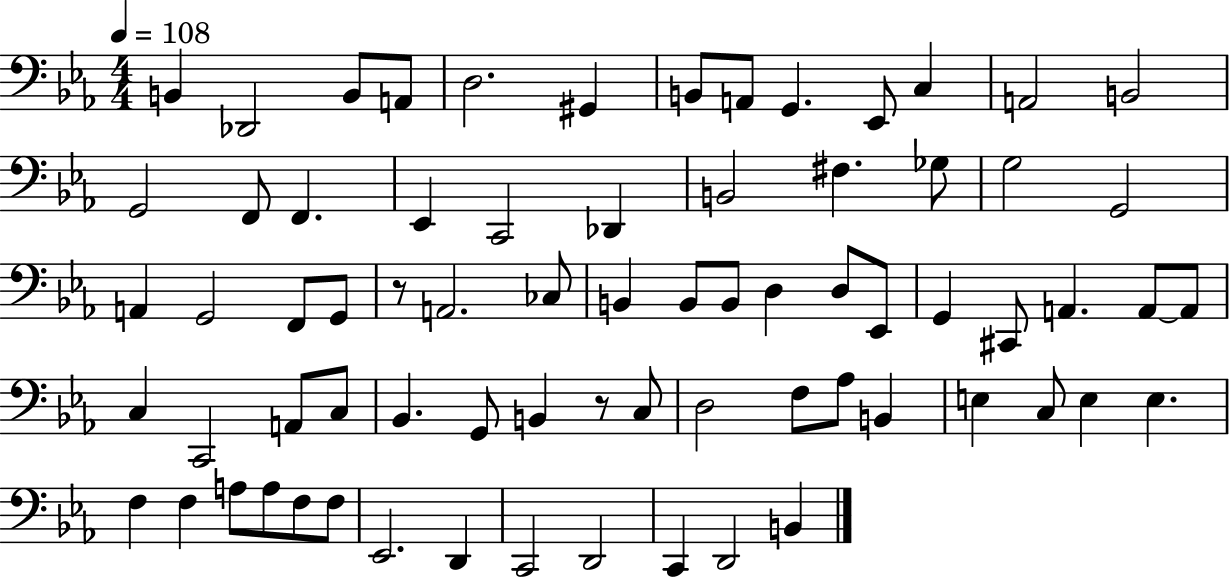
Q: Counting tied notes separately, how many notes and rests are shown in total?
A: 72